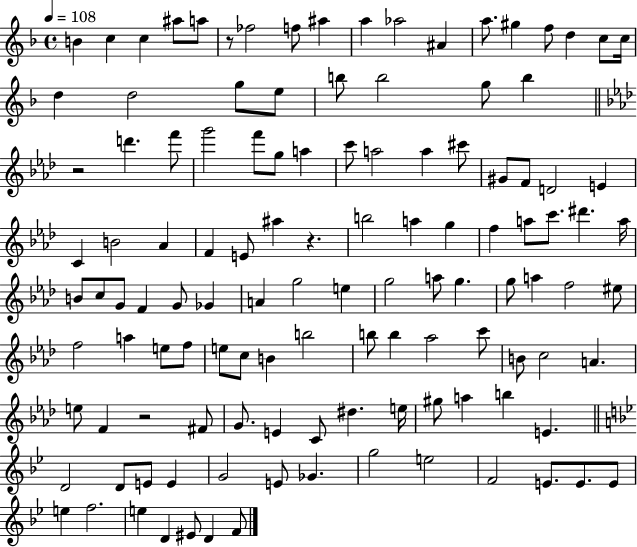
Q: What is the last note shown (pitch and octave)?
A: F4